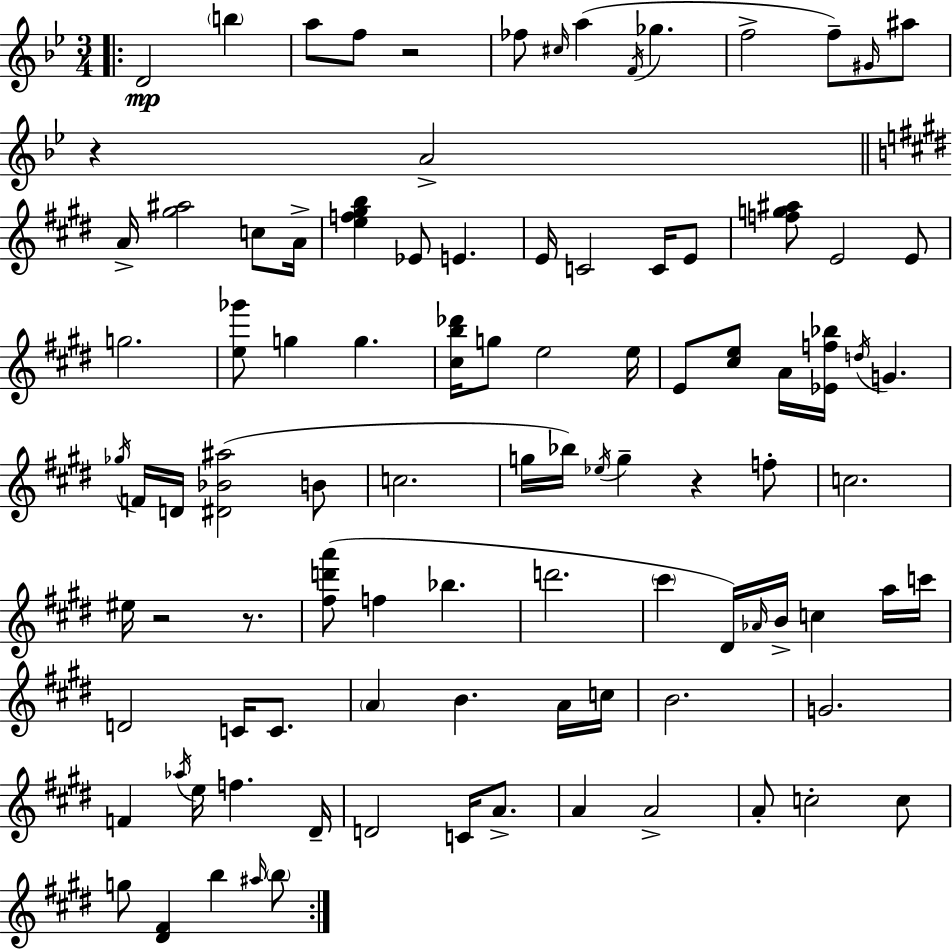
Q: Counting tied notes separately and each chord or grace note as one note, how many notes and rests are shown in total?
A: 98